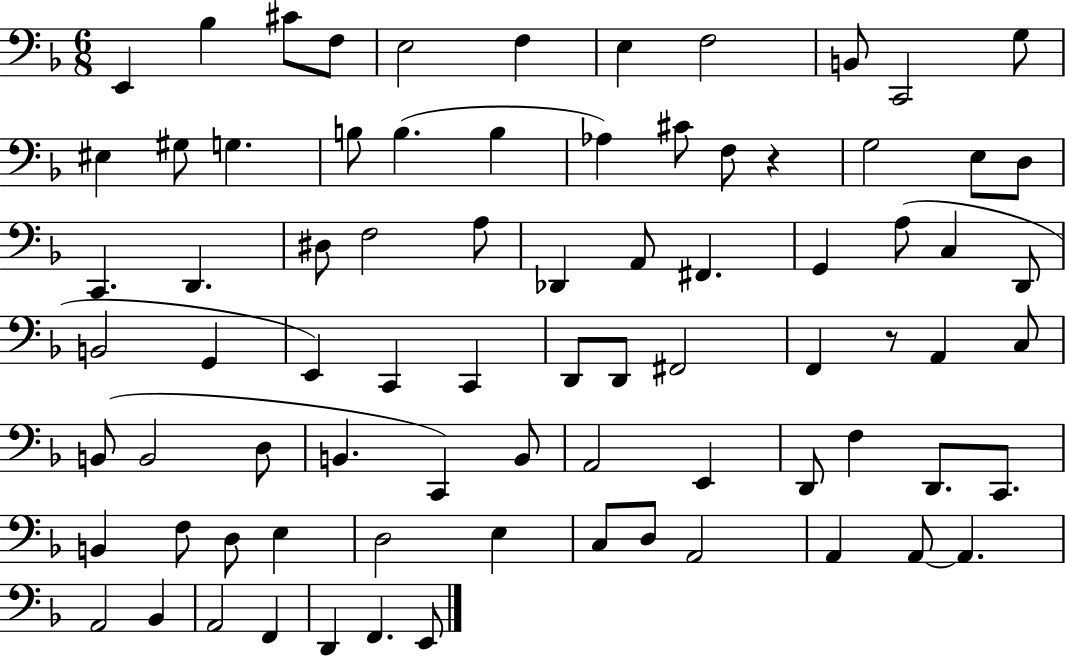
{
  \clef bass
  \numericTimeSignature
  \time 6/8
  \key f \major
  e,4 bes4 cis'8 f8 | e2 f4 | e4 f2 | b,8 c,2 g8 | \break eis4 gis8 g4. | b8 b4.( b4 | aes4) cis'8 f8 r4 | g2 e8 d8 | \break c,4. d,4. | dis8 f2 a8 | des,4 a,8 fis,4. | g,4 a8( c4 d,8 | \break b,2 g,4 | e,4) c,4 c,4 | d,8 d,8 fis,2 | f,4 r8 a,4 c8 | \break b,8( b,2 d8 | b,4. c,4) b,8 | a,2 e,4 | d,8 f4 d,8. c,8. | \break b,4 f8 d8 e4 | d2 e4 | c8 d8 a,2 | a,4 a,8~ a,4. | \break a,2 bes,4 | a,2 f,4 | d,4 f,4. e,8 | \bar "|."
}